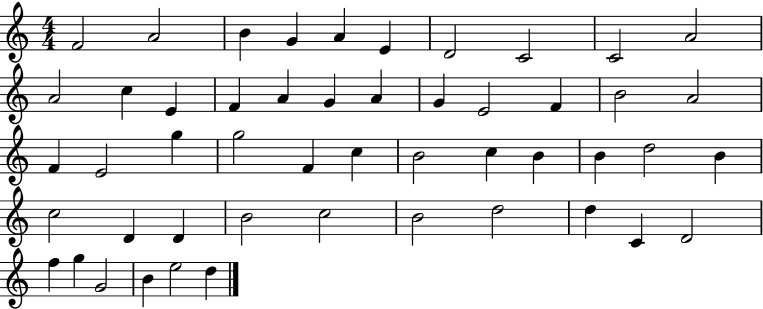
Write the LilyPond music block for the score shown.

{
  \clef treble
  \numericTimeSignature
  \time 4/4
  \key c \major
  f'2 a'2 | b'4 g'4 a'4 e'4 | d'2 c'2 | c'2 a'2 | \break a'2 c''4 e'4 | f'4 a'4 g'4 a'4 | g'4 e'2 f'4 | b'2 a'2 | \break f'4 e'2 g''4 | g''2 f'4 c''4 | b'2 c''4 b'4 | b'4 d''2 b'4 | \break c''2 d'4 d'4 | b'2 c''2 | b'2 d''2 | d''4 c'4 d'2 | \break f''4 g''4 g'2 | b'4 e''2 d''4 | \bar "|."
}